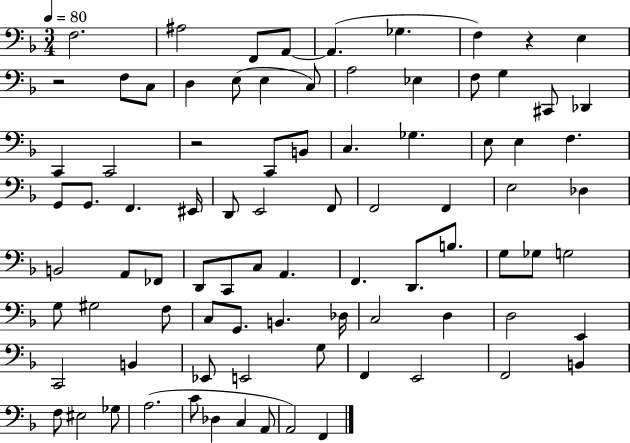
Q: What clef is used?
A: bass